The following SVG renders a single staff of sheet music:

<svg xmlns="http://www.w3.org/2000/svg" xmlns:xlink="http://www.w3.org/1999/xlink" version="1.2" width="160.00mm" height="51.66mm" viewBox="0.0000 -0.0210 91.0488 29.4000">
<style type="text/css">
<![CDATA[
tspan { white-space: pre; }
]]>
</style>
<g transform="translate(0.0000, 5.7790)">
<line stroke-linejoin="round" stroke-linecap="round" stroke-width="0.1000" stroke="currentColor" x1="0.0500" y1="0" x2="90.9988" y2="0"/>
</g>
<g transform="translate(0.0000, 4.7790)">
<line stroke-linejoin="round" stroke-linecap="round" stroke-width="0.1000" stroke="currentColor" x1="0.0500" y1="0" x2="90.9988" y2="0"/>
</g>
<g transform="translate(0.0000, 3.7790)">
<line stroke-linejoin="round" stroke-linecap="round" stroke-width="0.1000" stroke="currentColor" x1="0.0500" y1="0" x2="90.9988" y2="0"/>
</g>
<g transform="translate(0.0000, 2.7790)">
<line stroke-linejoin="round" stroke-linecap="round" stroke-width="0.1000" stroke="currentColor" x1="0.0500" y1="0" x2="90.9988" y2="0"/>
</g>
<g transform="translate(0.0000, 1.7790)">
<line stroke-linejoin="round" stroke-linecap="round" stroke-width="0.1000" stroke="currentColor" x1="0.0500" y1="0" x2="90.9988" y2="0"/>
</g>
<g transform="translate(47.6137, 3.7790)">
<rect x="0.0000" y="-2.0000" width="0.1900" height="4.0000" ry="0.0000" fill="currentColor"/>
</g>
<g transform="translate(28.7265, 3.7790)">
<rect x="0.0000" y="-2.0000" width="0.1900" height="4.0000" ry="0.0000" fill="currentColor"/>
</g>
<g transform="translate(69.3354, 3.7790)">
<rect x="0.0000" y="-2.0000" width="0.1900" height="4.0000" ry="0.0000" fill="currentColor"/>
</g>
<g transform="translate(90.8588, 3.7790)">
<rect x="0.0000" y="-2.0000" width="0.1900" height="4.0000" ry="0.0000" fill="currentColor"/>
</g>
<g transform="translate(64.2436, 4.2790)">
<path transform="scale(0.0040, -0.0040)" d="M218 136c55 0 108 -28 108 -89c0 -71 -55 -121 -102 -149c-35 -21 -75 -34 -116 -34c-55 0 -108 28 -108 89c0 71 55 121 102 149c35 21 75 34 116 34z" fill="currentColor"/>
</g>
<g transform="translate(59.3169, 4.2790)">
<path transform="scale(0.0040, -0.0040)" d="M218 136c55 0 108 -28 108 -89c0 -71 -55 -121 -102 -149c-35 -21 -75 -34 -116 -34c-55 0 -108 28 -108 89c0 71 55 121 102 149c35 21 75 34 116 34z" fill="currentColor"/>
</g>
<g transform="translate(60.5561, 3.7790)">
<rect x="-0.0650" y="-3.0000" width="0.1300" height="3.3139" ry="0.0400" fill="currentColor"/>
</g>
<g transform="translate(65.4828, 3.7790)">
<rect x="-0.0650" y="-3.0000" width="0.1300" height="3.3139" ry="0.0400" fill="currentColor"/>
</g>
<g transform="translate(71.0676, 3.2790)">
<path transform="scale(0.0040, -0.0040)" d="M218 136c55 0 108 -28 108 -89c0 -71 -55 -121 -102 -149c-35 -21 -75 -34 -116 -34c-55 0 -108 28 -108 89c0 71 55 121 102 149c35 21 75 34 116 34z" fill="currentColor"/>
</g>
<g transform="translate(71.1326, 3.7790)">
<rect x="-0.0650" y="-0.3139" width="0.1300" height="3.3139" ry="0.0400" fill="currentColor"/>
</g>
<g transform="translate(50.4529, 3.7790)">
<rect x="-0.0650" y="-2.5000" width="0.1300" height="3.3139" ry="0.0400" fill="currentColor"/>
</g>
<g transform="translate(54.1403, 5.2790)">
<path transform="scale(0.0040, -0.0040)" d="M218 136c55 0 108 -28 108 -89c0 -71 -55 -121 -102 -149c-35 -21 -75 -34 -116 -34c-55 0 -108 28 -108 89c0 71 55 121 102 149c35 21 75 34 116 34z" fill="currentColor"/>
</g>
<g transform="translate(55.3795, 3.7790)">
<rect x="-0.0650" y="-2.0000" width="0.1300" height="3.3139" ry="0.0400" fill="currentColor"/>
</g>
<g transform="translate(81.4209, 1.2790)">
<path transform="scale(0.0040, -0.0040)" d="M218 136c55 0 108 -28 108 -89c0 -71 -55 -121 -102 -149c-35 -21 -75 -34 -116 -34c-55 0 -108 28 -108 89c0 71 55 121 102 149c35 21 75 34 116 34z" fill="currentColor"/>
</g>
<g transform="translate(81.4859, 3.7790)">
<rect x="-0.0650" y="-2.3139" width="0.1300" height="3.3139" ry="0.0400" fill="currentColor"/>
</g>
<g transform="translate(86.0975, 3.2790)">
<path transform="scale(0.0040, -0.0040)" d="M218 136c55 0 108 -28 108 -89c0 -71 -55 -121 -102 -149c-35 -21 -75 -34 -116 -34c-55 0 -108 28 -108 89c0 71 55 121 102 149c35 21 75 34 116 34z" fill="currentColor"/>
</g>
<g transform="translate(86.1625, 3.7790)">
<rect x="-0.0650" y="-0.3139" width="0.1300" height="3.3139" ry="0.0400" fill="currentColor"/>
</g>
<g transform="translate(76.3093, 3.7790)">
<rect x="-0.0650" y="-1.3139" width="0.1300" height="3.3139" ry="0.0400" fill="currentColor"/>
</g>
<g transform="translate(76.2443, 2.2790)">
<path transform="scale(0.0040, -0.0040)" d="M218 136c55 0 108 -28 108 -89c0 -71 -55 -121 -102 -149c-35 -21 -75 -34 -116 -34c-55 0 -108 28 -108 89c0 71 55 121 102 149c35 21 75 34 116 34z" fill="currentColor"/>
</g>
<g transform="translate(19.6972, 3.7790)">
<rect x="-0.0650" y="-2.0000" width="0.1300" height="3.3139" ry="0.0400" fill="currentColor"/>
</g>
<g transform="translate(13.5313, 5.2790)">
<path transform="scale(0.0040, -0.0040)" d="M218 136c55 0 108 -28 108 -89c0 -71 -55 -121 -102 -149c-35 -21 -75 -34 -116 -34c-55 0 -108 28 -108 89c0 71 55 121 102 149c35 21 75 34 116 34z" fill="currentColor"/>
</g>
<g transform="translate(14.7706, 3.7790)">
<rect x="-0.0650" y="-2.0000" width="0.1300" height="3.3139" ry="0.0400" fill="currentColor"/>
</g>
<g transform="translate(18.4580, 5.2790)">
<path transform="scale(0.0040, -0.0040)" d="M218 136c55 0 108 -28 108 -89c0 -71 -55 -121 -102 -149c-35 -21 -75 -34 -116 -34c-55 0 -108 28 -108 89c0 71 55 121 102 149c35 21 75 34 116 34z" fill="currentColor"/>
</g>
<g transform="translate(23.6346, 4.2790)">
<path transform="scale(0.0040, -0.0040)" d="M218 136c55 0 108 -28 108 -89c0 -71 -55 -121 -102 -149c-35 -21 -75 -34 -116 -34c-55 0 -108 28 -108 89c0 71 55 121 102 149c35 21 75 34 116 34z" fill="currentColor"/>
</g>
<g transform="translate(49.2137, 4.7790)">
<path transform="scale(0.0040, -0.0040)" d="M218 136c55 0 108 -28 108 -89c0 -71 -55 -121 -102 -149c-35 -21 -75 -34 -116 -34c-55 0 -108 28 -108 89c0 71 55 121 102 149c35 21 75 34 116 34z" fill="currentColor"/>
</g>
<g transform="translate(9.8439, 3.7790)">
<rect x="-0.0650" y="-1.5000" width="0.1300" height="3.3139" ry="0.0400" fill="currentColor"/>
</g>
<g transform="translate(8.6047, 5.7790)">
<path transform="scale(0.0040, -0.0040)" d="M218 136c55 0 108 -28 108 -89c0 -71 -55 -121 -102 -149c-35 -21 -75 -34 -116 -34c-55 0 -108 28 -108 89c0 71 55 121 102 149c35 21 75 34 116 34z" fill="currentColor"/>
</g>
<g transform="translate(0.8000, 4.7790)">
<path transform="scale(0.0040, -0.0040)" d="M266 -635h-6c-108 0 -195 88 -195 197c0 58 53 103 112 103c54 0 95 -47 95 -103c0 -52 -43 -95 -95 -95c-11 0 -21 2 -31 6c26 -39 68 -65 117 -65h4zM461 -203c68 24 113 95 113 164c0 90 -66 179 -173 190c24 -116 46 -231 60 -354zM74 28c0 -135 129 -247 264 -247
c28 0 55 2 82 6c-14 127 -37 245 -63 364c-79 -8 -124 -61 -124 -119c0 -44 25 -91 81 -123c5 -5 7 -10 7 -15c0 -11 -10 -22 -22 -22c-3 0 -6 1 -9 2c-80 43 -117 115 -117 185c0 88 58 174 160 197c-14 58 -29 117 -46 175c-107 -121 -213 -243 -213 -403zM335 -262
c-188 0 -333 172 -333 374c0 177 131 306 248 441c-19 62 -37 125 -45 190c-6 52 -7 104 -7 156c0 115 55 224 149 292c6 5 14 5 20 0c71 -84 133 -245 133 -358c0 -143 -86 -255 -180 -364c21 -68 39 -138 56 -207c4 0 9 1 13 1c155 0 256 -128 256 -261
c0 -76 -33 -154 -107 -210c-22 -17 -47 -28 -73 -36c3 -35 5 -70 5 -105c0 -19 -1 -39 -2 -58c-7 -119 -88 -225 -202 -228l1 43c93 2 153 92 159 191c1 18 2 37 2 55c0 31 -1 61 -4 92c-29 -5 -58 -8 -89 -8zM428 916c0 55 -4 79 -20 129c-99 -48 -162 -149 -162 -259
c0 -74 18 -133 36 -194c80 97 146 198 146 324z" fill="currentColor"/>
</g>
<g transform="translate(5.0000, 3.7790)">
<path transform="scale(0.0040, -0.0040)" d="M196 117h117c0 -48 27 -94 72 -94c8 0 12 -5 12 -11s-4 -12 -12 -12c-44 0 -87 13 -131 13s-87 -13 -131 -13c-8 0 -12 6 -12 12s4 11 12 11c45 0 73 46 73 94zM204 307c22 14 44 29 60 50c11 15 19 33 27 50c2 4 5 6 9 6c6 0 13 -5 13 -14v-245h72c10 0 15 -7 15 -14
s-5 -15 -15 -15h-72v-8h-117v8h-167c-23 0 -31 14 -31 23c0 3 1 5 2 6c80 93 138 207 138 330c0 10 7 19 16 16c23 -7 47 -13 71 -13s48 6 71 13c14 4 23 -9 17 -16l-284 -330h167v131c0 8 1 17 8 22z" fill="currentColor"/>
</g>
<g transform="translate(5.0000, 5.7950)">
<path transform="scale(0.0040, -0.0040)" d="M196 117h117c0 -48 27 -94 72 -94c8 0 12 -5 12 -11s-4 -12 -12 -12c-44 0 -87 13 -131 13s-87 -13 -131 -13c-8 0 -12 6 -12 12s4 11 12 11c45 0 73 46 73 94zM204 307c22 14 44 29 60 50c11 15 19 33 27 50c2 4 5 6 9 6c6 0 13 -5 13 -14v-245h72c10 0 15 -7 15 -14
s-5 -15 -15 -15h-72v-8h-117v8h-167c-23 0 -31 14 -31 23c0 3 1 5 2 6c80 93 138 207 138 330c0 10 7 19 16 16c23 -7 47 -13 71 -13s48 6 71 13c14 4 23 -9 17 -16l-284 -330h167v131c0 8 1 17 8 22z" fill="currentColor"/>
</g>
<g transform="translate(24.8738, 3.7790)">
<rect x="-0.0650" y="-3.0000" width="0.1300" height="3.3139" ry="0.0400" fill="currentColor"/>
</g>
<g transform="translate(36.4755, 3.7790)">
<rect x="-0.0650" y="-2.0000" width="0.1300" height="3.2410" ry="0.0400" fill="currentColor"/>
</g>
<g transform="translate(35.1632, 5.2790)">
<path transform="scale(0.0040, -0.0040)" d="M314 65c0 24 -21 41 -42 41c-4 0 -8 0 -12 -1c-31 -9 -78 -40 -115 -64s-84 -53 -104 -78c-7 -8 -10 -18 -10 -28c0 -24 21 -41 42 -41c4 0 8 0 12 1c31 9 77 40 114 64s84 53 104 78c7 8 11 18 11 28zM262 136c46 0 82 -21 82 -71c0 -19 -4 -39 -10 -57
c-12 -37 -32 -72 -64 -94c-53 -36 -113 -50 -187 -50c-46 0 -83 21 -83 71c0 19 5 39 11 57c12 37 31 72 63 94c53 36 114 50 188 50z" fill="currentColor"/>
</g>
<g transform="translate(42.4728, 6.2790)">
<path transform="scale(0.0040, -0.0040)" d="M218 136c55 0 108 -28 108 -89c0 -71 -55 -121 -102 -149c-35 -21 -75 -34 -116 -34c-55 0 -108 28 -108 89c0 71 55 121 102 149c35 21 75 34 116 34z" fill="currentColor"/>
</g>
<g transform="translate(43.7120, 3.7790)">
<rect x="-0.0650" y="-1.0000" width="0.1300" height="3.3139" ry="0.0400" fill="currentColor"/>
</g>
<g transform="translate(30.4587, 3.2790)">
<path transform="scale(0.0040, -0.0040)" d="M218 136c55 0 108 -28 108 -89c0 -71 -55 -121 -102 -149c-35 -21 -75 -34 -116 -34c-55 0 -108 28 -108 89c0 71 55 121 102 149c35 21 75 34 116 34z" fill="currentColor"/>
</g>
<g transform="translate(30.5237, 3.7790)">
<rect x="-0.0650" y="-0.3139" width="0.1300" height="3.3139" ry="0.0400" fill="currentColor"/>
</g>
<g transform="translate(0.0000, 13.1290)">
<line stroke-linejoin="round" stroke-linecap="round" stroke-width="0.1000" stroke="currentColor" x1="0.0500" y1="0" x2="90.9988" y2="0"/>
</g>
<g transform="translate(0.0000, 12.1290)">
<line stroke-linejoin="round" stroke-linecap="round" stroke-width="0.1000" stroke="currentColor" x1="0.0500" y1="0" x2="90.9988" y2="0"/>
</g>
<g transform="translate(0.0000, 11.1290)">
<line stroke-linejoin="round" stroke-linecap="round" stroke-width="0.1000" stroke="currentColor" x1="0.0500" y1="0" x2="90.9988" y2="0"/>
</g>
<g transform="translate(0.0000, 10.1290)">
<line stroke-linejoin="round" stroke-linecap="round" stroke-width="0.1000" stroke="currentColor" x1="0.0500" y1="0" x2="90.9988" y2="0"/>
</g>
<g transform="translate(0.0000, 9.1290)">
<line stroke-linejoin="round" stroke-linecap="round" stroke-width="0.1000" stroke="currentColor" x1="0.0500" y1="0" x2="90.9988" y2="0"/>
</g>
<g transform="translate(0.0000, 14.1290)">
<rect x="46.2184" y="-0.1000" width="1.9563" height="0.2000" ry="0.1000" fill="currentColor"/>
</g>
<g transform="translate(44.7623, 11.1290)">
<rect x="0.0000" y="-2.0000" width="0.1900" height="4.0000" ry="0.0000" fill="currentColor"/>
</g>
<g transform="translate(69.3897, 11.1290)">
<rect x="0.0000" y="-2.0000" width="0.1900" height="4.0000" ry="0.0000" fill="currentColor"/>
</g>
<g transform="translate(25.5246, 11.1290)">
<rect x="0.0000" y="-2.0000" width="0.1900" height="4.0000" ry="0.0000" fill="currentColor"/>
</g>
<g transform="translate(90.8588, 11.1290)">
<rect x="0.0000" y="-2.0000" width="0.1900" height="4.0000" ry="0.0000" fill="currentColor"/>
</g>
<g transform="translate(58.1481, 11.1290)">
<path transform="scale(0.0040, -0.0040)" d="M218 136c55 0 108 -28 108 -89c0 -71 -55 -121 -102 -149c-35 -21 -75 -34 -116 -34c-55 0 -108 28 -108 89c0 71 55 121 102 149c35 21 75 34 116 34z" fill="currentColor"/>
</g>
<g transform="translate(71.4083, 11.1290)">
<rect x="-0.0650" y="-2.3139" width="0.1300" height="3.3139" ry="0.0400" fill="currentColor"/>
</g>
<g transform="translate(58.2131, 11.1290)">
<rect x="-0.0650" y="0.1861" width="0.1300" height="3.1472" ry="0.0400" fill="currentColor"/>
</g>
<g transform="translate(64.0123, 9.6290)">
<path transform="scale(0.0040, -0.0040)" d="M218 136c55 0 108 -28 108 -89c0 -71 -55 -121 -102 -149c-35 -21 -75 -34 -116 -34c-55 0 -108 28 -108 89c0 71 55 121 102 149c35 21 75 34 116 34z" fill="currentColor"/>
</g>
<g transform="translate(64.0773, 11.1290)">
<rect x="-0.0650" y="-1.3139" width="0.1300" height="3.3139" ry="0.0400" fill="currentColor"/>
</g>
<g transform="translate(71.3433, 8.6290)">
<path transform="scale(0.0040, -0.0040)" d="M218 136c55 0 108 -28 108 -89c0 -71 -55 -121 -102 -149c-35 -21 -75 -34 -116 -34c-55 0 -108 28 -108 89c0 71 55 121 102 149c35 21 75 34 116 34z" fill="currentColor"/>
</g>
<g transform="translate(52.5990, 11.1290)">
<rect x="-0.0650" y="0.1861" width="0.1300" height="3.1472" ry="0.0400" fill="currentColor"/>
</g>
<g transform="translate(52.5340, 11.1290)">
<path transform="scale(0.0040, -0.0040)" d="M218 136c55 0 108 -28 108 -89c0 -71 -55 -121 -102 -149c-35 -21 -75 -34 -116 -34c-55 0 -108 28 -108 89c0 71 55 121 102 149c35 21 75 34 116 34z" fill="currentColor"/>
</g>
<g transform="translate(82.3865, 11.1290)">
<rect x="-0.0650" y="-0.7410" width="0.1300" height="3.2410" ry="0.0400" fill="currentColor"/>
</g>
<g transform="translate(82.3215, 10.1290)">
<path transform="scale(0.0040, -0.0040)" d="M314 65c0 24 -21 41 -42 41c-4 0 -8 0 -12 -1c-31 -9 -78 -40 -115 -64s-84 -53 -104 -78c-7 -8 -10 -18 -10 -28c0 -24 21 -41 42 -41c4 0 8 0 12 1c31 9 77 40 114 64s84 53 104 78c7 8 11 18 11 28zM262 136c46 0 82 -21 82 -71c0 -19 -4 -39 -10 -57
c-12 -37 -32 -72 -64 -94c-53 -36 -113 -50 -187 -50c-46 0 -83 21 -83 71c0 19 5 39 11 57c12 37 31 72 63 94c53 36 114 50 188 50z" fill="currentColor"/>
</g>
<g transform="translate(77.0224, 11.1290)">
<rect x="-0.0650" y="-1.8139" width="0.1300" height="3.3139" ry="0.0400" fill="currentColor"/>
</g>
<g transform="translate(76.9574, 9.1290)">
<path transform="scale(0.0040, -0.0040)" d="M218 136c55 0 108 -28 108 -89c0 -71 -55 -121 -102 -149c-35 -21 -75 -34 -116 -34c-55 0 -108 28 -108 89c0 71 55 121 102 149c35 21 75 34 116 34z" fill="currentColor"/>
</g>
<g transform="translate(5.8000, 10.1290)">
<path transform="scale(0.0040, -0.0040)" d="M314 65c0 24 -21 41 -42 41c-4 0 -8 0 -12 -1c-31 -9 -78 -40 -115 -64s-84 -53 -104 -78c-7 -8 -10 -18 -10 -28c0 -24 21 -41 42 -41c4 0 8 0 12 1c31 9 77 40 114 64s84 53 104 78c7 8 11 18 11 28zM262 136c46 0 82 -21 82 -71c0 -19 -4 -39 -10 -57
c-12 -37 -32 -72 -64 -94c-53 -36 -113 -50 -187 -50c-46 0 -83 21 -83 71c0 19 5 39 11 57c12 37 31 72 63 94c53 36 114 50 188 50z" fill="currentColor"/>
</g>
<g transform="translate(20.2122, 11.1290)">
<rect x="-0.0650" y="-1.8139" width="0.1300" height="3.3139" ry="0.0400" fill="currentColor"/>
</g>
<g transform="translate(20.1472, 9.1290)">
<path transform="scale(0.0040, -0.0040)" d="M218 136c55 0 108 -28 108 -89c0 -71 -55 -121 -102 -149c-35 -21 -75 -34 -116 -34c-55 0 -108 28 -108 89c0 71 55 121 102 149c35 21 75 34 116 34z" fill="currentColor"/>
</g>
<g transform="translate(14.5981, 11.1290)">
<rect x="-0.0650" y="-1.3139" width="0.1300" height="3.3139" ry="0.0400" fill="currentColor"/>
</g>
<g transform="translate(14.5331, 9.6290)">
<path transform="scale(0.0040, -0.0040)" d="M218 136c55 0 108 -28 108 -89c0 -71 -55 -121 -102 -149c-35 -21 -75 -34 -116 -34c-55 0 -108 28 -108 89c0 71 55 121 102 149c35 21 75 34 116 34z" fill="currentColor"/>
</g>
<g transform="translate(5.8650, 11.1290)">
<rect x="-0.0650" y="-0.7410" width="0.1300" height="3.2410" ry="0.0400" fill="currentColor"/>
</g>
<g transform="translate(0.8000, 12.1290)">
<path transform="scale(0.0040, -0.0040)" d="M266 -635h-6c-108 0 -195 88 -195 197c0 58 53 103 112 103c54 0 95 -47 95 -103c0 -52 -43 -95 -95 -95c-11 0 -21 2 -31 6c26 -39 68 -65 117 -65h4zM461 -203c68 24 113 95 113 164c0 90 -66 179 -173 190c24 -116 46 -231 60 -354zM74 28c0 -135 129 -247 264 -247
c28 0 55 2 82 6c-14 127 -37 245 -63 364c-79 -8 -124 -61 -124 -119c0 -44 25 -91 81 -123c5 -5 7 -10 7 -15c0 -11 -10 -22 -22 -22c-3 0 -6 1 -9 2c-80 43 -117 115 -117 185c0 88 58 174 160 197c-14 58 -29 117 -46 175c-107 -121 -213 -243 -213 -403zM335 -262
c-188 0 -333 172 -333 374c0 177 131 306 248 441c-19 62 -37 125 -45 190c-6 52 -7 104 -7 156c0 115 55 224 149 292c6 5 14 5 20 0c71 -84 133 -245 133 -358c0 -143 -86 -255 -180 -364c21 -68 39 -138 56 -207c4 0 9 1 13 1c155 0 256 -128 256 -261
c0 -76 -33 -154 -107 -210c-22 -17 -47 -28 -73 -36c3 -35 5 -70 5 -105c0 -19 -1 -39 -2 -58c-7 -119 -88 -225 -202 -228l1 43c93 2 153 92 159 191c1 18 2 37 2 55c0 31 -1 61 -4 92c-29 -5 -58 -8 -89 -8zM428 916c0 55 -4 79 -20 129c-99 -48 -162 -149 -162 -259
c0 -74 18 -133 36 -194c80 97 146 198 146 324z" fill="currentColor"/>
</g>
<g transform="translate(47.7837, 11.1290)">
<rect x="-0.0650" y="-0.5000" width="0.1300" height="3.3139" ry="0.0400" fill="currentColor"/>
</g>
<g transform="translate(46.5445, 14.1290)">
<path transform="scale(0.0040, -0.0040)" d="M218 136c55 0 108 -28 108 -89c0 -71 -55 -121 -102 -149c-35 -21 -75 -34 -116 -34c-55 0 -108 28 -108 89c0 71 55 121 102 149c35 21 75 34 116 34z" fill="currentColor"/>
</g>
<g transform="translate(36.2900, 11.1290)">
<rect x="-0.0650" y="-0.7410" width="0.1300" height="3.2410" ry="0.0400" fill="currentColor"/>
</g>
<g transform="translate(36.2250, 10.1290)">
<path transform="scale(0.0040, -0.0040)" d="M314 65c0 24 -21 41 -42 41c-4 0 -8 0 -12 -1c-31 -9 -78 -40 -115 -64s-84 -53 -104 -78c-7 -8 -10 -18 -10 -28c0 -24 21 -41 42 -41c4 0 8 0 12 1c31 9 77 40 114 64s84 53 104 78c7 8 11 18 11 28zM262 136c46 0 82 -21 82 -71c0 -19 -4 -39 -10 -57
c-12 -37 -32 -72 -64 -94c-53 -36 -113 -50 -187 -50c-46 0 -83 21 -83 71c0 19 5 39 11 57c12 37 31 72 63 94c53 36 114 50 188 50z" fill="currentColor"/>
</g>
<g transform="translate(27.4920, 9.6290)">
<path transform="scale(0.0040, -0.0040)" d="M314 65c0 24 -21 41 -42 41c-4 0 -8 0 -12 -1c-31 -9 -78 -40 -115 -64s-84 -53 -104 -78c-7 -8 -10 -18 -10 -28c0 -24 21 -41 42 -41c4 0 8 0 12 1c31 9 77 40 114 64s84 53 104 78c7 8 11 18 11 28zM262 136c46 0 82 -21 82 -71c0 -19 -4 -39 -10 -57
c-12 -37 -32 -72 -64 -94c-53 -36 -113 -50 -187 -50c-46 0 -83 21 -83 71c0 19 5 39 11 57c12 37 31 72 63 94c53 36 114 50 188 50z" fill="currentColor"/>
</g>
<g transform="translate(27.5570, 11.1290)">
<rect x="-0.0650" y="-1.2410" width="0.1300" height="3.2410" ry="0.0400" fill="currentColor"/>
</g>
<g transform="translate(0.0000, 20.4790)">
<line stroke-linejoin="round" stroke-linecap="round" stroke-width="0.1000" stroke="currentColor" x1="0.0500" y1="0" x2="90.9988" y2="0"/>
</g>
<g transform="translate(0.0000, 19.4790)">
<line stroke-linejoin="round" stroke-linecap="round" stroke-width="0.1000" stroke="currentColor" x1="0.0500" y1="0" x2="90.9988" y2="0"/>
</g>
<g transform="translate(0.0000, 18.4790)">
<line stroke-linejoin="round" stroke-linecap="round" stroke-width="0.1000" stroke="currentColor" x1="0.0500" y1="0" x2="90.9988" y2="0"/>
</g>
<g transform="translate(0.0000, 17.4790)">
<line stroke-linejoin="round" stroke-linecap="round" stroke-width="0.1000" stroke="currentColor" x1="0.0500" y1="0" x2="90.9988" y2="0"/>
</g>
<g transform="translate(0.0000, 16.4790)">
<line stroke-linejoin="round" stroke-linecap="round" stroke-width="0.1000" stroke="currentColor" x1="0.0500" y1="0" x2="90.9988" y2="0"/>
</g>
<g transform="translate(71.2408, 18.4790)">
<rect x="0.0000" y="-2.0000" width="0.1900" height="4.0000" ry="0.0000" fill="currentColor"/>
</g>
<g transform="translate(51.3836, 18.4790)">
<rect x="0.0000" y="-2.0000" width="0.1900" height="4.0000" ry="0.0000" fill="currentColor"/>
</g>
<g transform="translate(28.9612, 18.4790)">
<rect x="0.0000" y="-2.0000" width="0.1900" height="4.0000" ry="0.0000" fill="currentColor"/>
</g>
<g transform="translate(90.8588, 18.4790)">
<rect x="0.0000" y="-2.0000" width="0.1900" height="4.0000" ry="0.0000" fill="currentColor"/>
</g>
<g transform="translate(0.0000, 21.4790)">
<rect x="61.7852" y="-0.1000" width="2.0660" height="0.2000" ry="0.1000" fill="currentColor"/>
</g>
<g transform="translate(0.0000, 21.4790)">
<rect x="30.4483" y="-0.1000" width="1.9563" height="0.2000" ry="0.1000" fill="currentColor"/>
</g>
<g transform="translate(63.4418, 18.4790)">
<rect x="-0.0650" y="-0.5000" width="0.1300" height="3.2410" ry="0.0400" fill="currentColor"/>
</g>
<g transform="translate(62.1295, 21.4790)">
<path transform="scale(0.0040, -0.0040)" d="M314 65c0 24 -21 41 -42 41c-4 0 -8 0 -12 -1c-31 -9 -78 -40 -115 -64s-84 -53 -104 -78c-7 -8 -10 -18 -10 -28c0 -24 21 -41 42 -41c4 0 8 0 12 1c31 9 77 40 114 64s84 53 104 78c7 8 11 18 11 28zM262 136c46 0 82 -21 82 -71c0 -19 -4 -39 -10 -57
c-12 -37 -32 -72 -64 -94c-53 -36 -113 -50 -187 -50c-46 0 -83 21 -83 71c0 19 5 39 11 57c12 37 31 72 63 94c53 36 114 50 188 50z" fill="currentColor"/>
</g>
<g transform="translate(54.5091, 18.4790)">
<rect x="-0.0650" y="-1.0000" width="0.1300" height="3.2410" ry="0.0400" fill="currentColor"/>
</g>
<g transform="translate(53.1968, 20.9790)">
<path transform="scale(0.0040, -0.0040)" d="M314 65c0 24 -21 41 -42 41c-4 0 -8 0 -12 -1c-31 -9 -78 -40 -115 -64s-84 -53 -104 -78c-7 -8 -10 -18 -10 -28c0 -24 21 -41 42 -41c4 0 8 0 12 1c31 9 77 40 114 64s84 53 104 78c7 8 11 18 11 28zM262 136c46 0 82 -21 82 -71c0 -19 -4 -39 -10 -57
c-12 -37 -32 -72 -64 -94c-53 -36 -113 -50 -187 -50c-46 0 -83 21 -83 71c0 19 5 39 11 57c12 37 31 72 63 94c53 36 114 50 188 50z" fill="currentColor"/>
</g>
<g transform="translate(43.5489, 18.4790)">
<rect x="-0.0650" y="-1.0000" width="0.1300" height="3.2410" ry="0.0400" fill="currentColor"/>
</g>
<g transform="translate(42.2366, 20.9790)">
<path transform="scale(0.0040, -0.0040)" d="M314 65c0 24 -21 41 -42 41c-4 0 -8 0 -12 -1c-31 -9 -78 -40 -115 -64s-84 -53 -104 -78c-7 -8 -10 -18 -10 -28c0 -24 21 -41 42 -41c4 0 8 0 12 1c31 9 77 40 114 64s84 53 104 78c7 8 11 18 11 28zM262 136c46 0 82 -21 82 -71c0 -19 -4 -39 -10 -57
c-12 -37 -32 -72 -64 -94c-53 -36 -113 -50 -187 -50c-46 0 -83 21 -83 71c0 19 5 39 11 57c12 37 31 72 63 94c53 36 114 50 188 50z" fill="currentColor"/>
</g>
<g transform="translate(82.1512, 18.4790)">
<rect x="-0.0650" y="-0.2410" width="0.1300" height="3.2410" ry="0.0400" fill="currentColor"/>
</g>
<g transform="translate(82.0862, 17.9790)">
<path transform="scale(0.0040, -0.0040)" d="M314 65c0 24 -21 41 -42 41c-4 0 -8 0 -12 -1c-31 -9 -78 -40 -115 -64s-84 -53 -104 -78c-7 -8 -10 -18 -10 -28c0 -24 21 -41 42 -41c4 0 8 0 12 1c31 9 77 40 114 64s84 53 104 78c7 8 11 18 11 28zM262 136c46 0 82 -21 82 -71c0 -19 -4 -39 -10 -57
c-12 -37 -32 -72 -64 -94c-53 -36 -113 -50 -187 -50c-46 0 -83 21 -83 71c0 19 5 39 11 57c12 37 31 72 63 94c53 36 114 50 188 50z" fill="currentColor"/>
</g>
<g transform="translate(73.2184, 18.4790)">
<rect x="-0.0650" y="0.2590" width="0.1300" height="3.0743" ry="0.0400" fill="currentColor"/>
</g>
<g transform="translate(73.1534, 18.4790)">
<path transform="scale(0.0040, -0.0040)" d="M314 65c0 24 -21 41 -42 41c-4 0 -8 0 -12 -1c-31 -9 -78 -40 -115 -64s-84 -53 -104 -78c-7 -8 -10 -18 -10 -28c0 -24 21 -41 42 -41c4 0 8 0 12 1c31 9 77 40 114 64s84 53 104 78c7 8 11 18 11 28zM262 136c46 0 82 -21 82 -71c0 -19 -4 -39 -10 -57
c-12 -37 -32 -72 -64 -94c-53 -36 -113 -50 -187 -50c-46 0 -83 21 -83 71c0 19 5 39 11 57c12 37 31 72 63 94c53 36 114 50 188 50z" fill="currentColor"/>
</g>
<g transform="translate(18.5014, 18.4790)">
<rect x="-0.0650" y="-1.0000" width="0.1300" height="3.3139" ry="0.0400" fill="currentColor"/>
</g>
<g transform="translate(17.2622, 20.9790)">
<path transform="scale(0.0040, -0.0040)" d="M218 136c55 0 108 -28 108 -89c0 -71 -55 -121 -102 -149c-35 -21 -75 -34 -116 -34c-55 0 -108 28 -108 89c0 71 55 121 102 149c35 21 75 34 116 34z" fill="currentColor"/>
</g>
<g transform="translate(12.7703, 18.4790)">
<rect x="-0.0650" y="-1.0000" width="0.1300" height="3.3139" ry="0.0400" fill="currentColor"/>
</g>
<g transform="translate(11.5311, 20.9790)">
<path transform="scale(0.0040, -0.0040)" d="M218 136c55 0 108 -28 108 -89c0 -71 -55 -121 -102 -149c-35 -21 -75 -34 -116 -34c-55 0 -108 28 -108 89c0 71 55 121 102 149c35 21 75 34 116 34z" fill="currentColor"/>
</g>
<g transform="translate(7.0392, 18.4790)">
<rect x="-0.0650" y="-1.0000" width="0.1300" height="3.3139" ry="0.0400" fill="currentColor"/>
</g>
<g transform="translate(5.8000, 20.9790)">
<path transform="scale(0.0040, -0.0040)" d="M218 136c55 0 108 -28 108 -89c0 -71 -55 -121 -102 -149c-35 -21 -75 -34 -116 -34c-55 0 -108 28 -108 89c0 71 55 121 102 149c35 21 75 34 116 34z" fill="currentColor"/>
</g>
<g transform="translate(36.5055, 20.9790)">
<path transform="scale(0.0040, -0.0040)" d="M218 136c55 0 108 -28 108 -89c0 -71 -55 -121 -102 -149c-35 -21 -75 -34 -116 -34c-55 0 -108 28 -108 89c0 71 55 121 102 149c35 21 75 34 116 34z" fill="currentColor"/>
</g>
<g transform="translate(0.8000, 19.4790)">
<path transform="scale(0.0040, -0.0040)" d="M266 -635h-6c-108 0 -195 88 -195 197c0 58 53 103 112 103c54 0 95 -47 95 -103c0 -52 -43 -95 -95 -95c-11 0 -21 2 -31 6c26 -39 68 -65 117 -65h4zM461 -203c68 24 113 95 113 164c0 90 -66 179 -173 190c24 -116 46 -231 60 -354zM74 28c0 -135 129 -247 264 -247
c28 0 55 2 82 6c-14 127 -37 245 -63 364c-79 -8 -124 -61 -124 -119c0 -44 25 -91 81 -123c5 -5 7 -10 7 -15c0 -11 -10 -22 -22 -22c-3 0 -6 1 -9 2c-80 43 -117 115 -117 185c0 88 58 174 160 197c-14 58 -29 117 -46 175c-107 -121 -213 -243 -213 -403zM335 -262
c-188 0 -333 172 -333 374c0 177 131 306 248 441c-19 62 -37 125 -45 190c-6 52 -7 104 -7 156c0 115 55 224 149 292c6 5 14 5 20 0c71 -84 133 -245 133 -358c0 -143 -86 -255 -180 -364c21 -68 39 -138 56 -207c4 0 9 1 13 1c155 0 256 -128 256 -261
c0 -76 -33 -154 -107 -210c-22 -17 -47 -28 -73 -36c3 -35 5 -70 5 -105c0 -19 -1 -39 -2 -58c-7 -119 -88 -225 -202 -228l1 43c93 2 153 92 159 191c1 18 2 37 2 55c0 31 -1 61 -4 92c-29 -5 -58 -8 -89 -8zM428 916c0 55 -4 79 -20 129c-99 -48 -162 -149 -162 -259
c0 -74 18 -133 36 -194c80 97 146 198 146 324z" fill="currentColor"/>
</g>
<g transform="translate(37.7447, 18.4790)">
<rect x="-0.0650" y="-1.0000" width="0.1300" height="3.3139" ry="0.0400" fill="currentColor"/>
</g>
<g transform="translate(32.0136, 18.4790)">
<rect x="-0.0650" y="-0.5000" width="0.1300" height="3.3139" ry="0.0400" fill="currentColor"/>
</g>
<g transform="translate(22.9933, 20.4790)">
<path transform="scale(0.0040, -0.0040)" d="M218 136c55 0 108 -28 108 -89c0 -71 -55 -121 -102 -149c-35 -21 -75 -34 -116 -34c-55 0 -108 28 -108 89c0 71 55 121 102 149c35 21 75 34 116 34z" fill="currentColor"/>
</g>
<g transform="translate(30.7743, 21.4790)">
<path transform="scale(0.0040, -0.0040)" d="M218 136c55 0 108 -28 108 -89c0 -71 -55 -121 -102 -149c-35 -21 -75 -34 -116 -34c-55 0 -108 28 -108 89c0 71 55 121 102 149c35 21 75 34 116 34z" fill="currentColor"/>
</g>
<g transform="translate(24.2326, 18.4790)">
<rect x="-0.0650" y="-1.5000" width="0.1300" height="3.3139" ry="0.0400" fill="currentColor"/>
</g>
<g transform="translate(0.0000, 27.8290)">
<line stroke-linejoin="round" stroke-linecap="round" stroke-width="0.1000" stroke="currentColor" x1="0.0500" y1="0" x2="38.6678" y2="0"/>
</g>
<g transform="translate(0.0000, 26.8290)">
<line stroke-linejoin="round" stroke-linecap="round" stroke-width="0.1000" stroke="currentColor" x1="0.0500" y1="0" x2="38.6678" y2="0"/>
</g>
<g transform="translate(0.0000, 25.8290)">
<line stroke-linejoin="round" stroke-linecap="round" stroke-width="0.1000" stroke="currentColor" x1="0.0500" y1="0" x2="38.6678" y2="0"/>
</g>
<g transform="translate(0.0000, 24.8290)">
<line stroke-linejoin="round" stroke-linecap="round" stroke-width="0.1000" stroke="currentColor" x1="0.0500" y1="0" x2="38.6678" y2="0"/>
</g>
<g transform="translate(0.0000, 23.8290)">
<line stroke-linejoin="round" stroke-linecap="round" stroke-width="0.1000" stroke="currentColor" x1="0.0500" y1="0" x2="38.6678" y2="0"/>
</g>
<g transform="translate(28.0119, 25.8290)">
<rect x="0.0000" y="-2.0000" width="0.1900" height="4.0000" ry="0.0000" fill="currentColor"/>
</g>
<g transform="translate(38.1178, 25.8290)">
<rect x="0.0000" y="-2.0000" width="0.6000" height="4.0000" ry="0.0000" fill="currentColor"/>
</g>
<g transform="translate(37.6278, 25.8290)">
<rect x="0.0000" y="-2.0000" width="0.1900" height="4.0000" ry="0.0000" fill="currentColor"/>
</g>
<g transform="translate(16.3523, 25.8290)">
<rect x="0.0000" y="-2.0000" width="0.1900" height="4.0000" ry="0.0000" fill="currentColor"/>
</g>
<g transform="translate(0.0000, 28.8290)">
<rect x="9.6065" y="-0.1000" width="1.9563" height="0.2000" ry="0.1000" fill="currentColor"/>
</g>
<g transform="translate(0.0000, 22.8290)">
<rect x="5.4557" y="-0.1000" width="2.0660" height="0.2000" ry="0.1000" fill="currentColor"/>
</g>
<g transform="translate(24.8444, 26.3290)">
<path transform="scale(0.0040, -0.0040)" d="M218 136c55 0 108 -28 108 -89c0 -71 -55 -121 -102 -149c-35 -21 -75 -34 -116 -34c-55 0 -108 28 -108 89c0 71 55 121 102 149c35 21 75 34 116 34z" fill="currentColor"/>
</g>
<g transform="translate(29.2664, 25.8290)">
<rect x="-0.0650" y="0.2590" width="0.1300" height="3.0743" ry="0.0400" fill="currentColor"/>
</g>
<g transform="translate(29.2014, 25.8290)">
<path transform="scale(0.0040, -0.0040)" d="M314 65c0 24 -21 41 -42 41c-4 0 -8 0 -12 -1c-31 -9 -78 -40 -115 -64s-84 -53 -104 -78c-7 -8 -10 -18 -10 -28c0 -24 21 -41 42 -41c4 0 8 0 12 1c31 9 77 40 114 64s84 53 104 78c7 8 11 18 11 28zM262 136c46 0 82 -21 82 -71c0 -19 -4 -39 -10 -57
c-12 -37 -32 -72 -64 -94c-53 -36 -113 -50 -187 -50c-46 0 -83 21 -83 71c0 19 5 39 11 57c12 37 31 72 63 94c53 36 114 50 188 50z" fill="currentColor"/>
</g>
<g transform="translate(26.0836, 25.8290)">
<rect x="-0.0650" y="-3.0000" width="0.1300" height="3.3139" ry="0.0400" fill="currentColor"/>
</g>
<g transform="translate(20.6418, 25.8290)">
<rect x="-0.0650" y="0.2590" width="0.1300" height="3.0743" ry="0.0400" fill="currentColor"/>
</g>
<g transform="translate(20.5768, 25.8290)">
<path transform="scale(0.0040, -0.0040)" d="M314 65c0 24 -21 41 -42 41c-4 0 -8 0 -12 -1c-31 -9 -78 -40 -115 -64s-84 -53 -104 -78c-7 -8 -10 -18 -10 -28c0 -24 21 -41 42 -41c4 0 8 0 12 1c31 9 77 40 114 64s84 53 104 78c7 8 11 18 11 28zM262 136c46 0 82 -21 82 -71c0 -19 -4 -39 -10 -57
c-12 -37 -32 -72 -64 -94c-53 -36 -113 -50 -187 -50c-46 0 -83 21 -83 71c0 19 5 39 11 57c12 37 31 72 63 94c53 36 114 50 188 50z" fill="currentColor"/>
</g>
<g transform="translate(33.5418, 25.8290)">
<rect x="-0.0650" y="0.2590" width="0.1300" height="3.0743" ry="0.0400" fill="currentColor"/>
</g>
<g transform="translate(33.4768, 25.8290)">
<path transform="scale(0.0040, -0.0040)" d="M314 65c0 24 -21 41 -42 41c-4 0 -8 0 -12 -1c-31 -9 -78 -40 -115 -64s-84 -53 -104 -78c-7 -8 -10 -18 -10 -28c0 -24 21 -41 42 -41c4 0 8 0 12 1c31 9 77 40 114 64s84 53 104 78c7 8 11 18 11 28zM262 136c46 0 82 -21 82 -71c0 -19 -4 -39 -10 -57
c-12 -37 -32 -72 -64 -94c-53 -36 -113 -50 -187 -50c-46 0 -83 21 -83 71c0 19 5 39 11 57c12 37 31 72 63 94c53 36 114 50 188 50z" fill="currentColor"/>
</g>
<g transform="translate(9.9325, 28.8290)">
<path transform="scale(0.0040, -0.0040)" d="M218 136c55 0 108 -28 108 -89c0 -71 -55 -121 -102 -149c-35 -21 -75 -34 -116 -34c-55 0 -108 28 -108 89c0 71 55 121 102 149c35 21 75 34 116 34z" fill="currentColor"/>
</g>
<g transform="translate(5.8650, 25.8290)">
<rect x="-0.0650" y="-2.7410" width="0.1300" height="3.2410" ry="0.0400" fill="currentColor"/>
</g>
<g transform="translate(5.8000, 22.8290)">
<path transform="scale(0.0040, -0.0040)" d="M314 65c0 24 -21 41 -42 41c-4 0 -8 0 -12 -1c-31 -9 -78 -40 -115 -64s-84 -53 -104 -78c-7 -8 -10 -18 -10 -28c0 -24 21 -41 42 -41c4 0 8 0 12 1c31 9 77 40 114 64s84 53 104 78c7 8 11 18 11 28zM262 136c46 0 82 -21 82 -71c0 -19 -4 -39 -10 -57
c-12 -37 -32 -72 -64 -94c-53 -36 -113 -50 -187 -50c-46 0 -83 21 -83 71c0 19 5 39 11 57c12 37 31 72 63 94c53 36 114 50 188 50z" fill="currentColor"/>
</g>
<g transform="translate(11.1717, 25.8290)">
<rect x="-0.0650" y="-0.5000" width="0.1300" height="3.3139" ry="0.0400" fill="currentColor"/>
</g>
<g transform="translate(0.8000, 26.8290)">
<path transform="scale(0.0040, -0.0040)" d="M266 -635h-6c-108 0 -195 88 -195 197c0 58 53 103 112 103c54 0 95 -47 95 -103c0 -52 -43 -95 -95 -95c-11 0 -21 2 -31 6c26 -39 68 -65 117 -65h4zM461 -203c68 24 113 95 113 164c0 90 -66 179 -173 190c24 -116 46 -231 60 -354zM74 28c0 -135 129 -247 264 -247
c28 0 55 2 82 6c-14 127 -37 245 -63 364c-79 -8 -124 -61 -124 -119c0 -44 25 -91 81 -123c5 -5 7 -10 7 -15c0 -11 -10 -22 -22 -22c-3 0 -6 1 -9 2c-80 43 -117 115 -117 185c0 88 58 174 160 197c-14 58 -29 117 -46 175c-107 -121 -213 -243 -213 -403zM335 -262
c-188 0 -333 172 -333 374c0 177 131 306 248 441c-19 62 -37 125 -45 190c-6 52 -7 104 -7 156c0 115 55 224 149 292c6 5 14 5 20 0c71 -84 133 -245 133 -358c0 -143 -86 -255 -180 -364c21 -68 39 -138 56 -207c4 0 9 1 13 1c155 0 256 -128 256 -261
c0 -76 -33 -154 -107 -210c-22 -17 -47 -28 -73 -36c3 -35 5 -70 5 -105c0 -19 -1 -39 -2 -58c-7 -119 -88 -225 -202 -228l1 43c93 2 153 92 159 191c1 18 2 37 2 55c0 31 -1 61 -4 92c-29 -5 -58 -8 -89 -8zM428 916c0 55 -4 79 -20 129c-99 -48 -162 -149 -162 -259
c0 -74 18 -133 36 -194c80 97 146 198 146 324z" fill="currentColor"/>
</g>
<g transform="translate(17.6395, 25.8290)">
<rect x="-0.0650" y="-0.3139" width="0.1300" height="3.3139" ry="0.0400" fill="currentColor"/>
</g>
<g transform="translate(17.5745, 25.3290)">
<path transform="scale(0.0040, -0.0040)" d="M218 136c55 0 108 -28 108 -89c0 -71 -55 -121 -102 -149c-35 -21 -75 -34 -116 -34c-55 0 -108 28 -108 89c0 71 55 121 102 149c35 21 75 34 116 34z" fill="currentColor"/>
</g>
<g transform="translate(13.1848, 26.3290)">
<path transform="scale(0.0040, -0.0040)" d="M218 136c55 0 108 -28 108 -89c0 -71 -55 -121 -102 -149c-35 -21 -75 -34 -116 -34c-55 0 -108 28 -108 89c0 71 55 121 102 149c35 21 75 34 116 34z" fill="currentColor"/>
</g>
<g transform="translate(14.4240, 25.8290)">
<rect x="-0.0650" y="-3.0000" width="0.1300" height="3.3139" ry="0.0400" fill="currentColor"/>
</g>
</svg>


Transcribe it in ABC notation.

X:1
T:
M:4/4
L:1/8
K:C
E2 F2 F2 A2 | c2 F4 D2 | G2 F2 A2 A2 | c2 e2 g2 c2 |
d4 e2 f2 | e4 d4 | C2 B2 B2 e2 | g2 f2 d4 |
D2 D2 D2 E2 | C2 D2 D4 | D4 C4 | B4 c4 |
a4 C2 A2 | c2 B4 A2 | B4 B4 |]